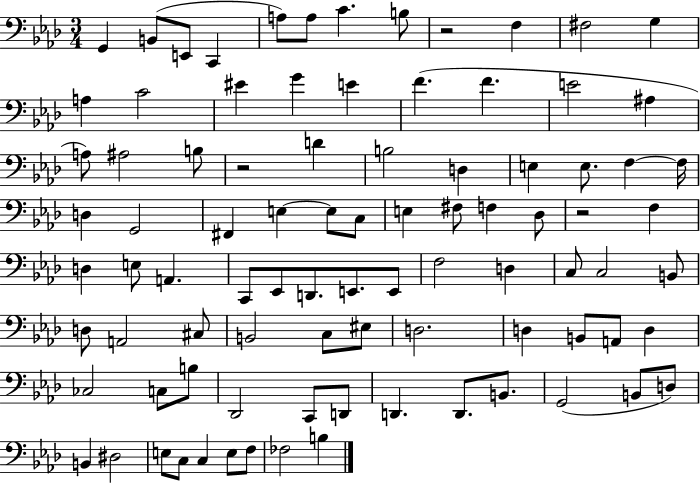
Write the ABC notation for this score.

X:1
T:
M:3/4
L:1/8
K:Ab clef=bass
G,,2 (=B,, =E,, C,,2 | =A,) =A, C3 =B, | z4 F,2 | ^F,4 G,2 |
=A,2 C4 | ^E2 G2 =E2 | (F3 F3 | =E4 ^A,2 |
=A,) ^A,4 =B, | z4 =D2 | =B,4 =D,2 | =E,2 =E,3/2 F,2- F,/2 |
=D,2 G,,4 | ^F,,2 =E,2- =E, C, | =E,2 ^F, =F,2 D, | z4 F,2 |
=D,2 =E, =A,,3 | C,, E,, =D,,3/2 =E,,3/2 =E,, | F,4 =D,2 | C, C,4 =B,, |
=D, =A,,4 ^C, | =B,,4 C, ^E, | =D,6 | =D,2 =B,, =A,, =D,2 |
_C,4 =C, =B, | D,,4 C,, =D,, | =D,,3 =D,,3/2 =B,,3/2 | (G,,4 =B,, =D,) |
=B,,2 ^D,4 | =E, C, C,2 =E, F, | _F,4 =B,2 |]